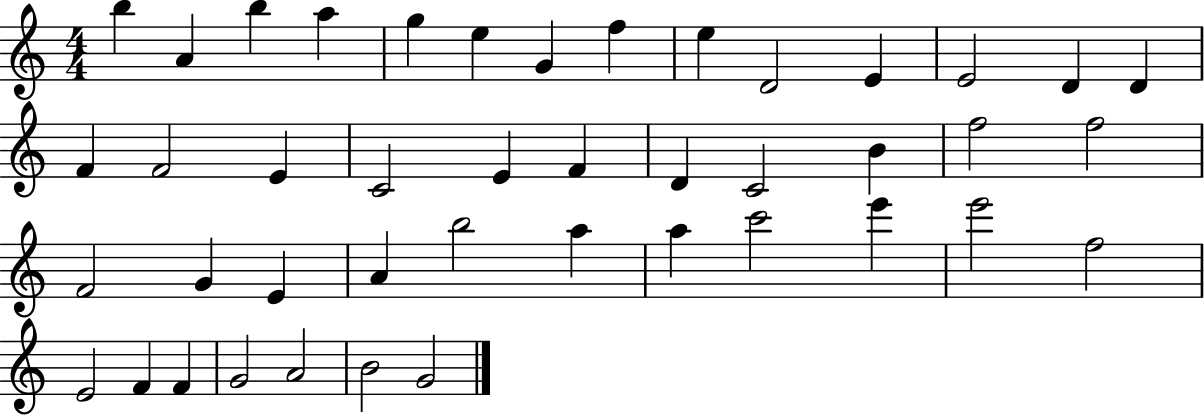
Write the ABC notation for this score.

X:1
T:
M:4/4
L:1/8
K:C
b2 A2 b2 a2 | g2 e2 G2 f2 | e2 D4 E2 | E4 D2 D2 |
F2 F4 E2 | C4 E2 F2 | D2 C4 B2 | f4 f4 |
F4 G2 E2 | A2 b4 a2 | a2 c'4 e'2 | e'4 f4 |
E4 F2 F2 | G4 A4 | B4 G4 |]